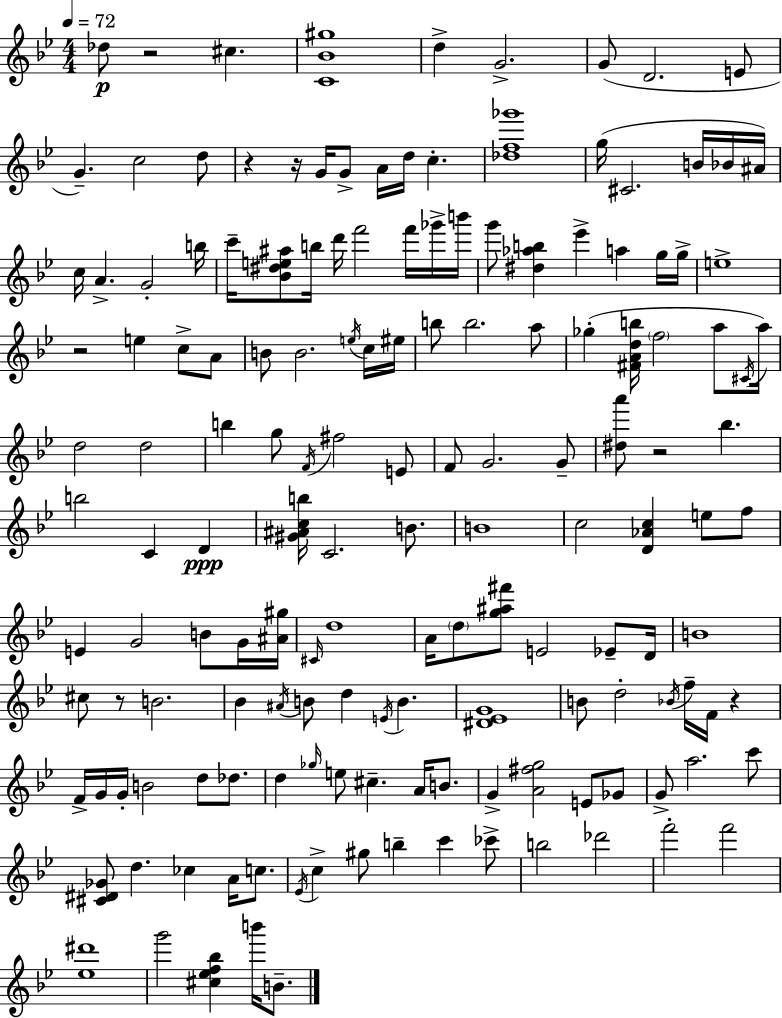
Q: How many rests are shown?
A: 7